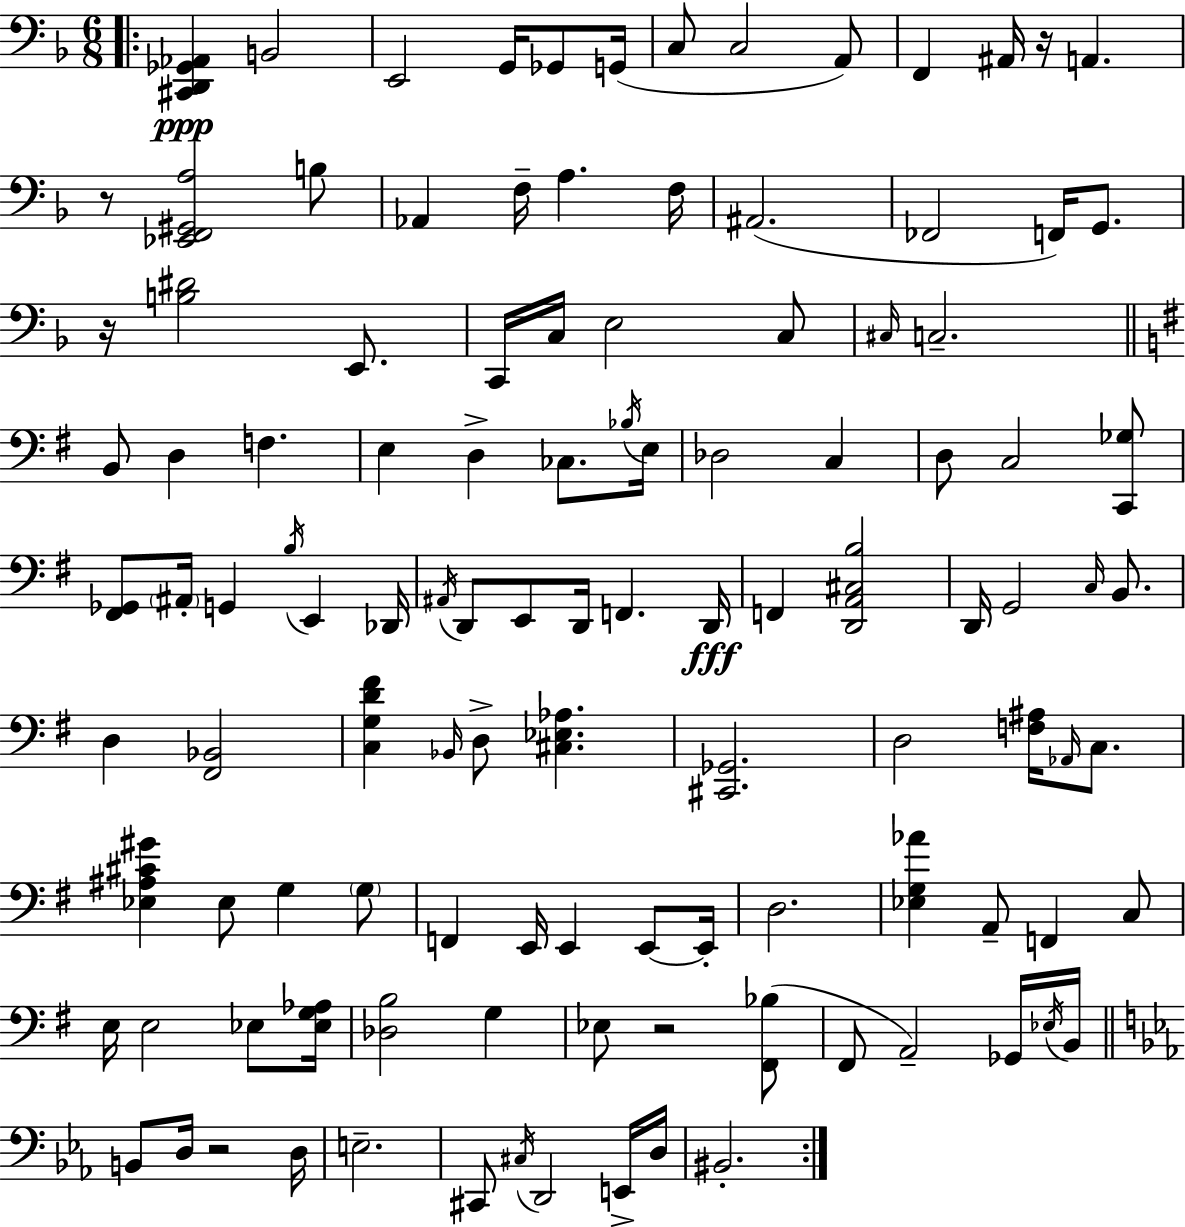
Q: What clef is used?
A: bass